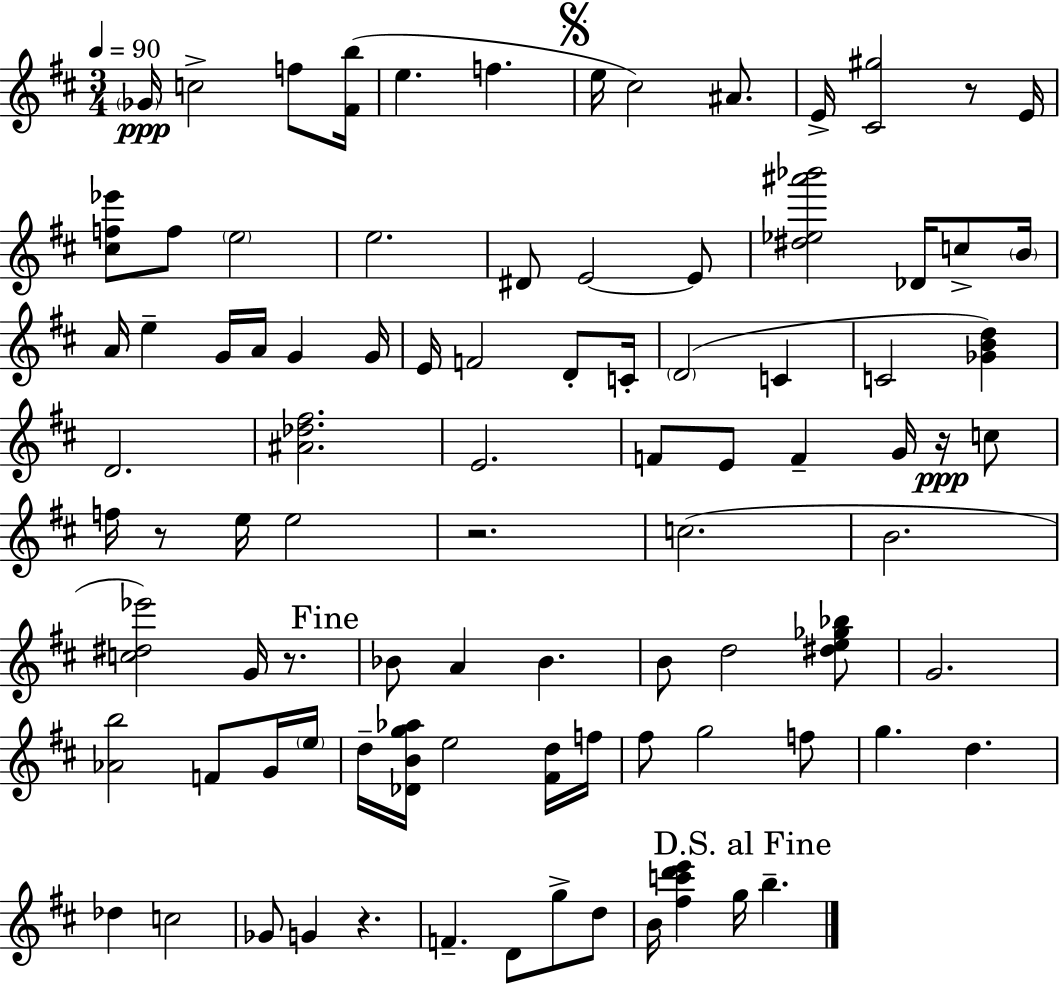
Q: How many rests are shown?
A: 6